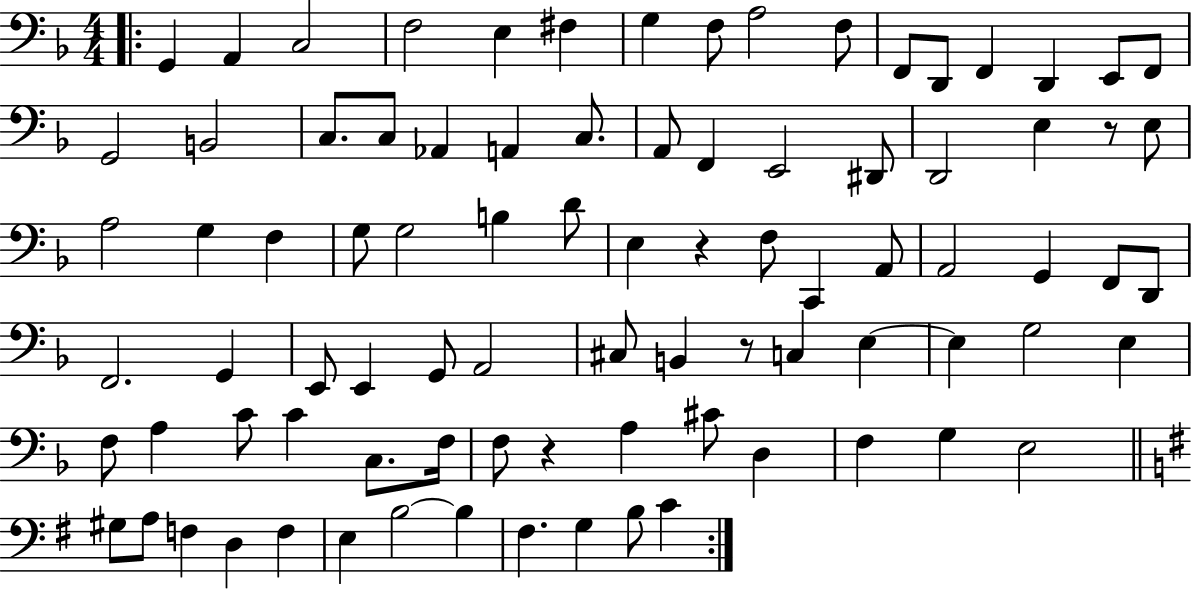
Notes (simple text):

G2/q A2/q C3/h F3/h E3/q F#3/q G3/q F3/e A3/h F3/e F2/e D2/e F2/q D2/q E2/e F2/e G2/h B2/h C3/e. C3/e Ab2/q A2/q C3/e. A2/e F2/q E2/h D#2/e D2/h E3/q R/e E3/e A3/h G3/q F3/q G3/e G3/h B3/q D4/e E3/q R/q F3/e C2/q A2/e A2/h G2/q F2/e D2/e F2/h. G2/q E2/e E2/q G2/e A2/h C#3/e B2/q R/e C3/q E3/q E3/q G3/h E3/q F3/e A3/q C4/e C4/q C3/e. F3/s F3/e R/q A3/q C#4/e D3/q F3/q G3/q E3/h G#3/e A3/e F3/q D3/q F3/q E3/q B3/h B3/q F#3/q. G3/q B3/e C4/q